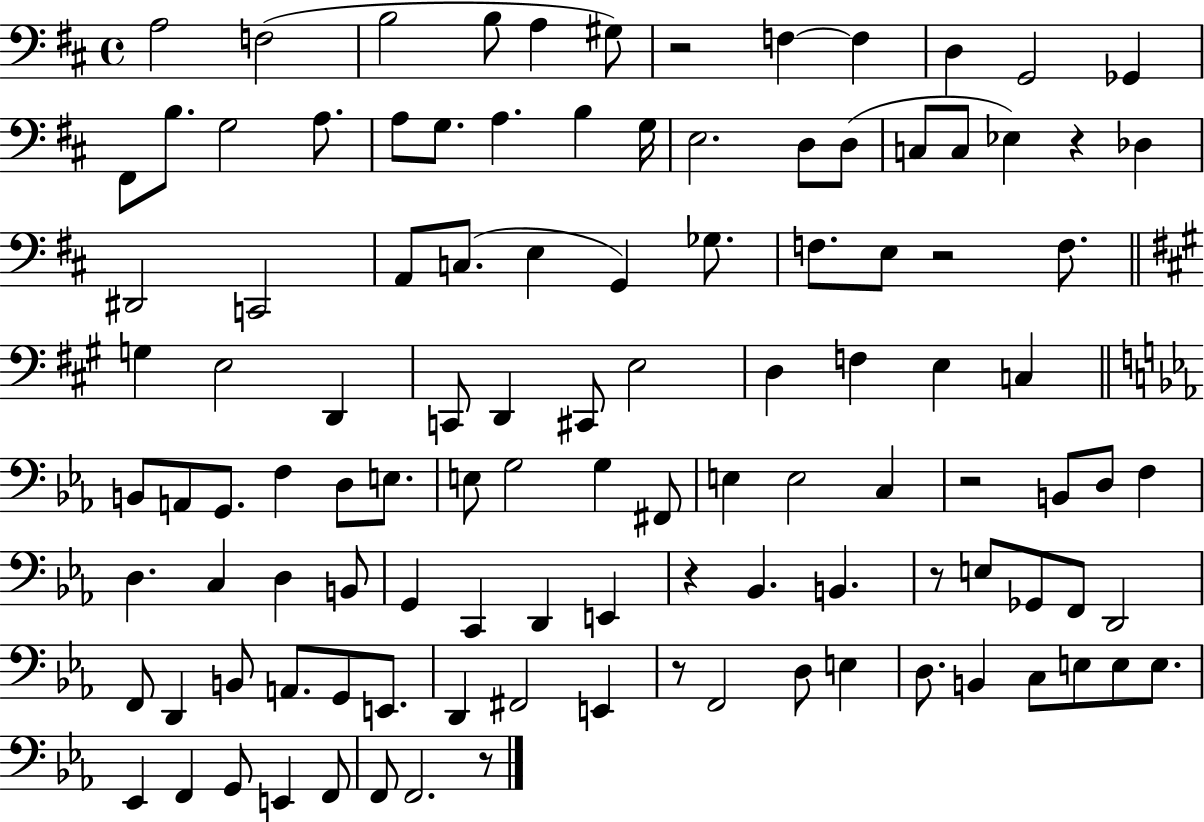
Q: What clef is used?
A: bass